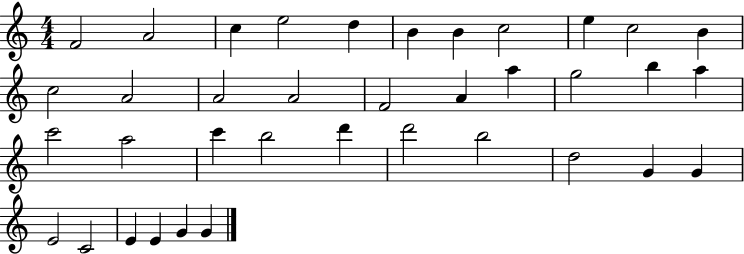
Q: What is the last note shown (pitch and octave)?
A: G4